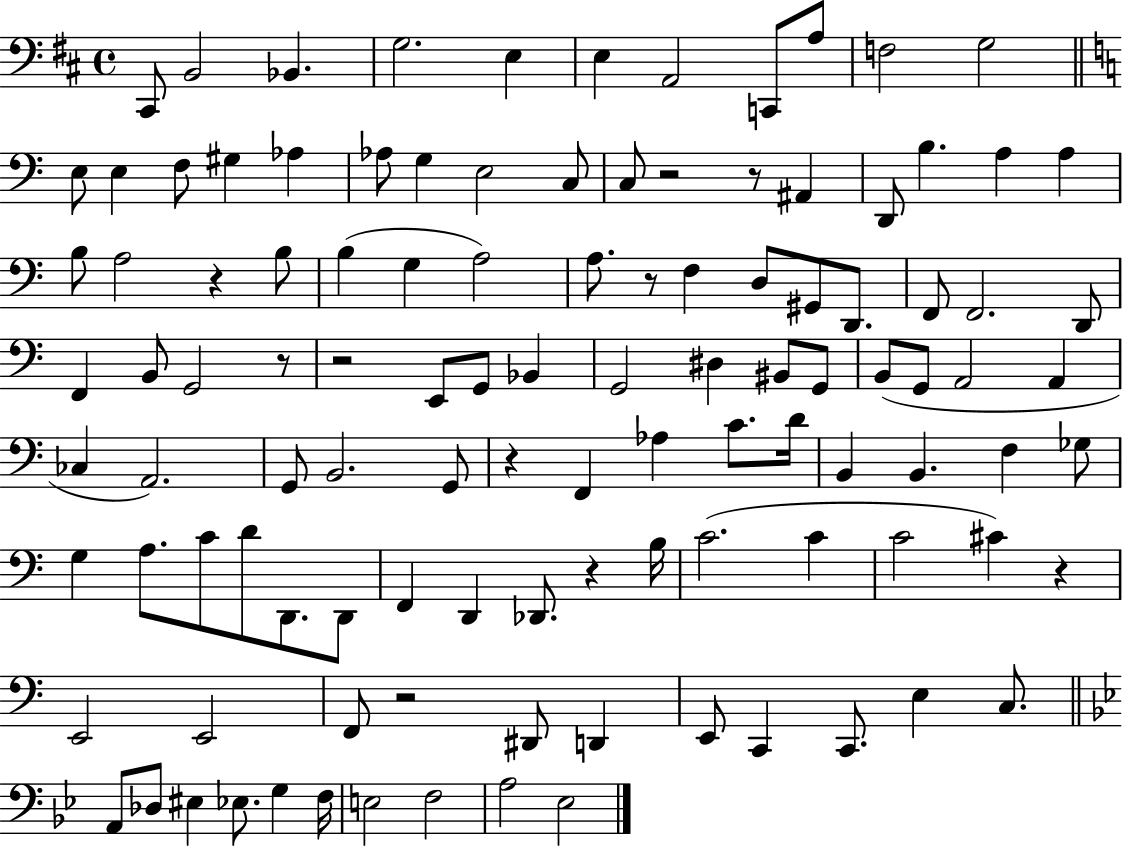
C#2/e B2/h Bb2/q. G3/h. E3/q E3/q A2/h C2/e A3/e F3/h G3/h E3/e E3/q F3/e G#3/q Ab3/q Ab3/e G3/q E3/h C3/e C3/e R/h R/e A#2/q D2/e B3/q. A3/q A3/q B3/e A3/h R/q B3/e B3/q G3/q A3/h A3/e. R/e F3/q D3/e G#2/e D2/e. F2/e F2/h. D2/e F2/q B2/e G2/h R/e R/h E2/e G2/e Bb2/q G2/h D#3/q B#2/e G2/e B2/e G2/e A2/h A2/q Cb3/q A2/h. G2/e B2/h. G2/e R/q F2/q Ab3/q C4/e. D4/s B2/q B2/q. F3/q Gb3/e G3/q A3/e. C4/e D4/e D2/e. D2/e F2/q D2/q Db2/e. R/q B3/s C4/h. C4/q C4/h C#4/q R/q E2/h E2/h F2/e R/h D#2/e D2/q E2/e C2/q C2/e. E3/q C3/e. A2/e Db3/e E#3/q Eb3/e. G3/q F3/s E3/h F3/h A3/h Eb3/h